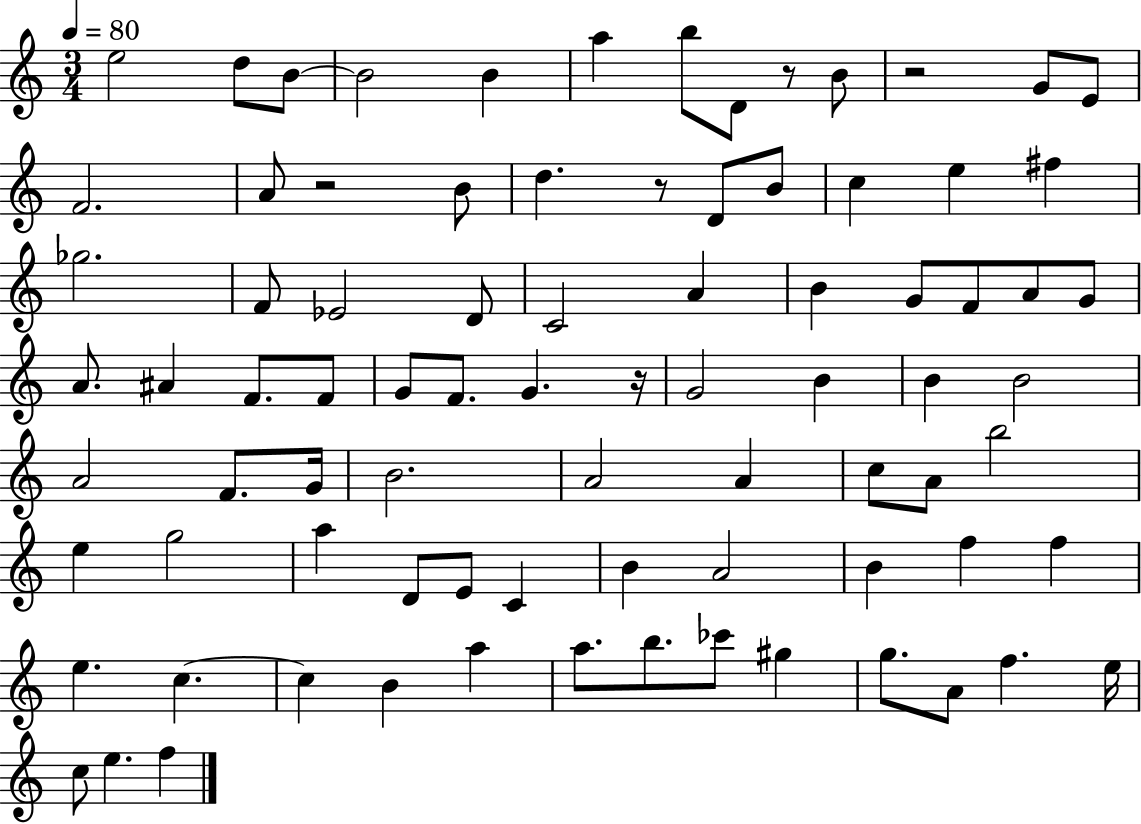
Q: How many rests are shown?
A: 5